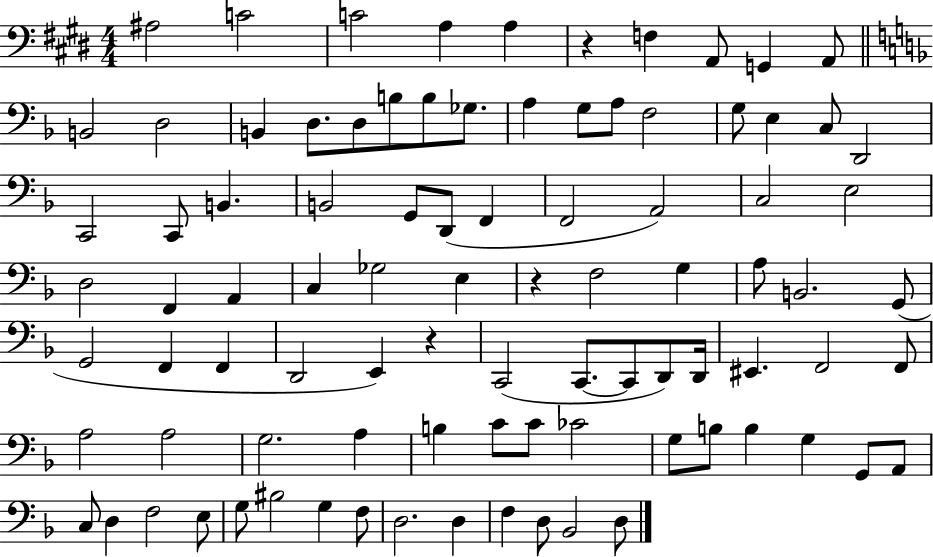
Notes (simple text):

A#3/h C4/h C4/h A3/q A3/q R/q F3/q A2/e G2/q A2/e B2/h D3/h B2/q D3/e. D3/e B3/e B3/e Gb3/e. A3/q G3/e A3/e F3/h G3/e E3/q C3/e D2/h C2/h C2/e B2/q. B2/h G2/e D2/e F2/q F2/h A2/h C3/h E3/h D3/h F2/q A2/q C3/q Gb3/h E3/q R/q F3/h G3/q A3/e B2/h. G2/e G2/h F2/q F2/q D2/h E2/q R/q C2/h C2/e. C2/e D2/e D2/s E#2/q. F2/h F2/e A3/h A3/h G3/h. A3/q B3/q C4/e C4/e Cb4/h G3/e B3/e B3/q G3/q G2/e A2/e C3/e D3/q F3/h E3/e G3/e B#3/h G3/q F3/e D3/h. D3/q F3/q D3/e Bb2/h D3/e